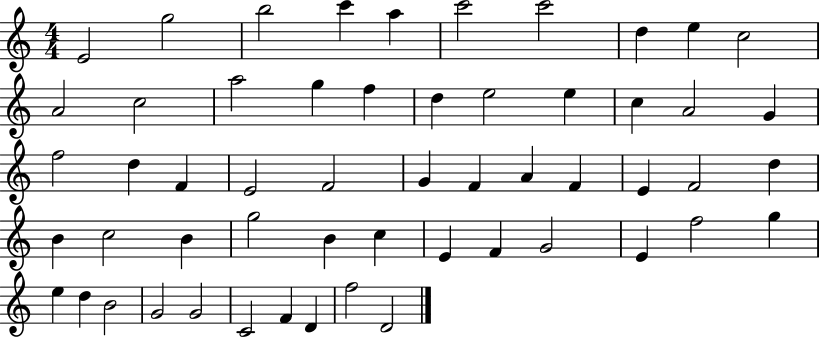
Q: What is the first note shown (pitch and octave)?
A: E4